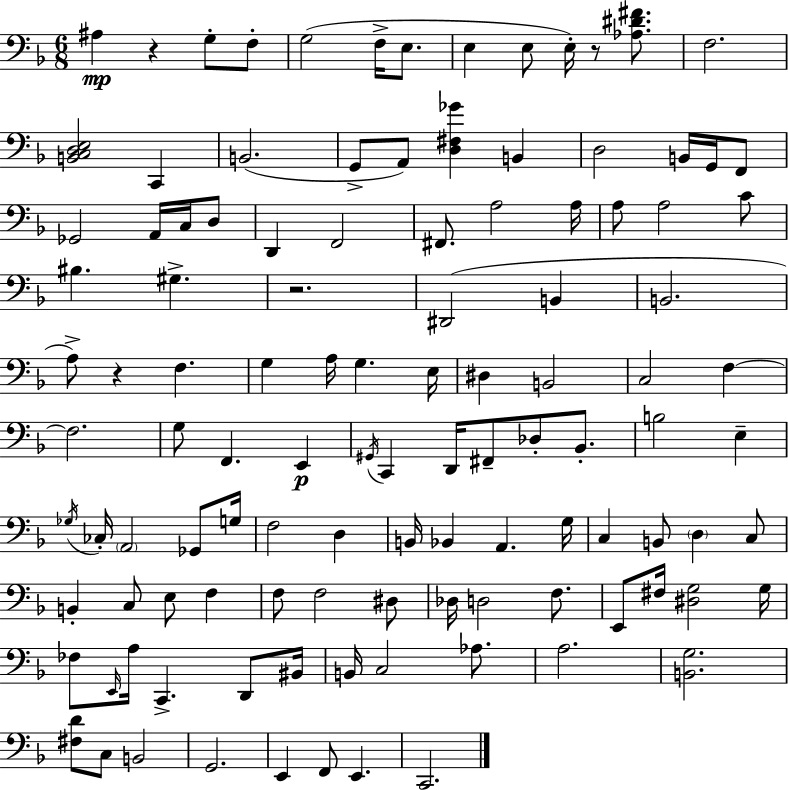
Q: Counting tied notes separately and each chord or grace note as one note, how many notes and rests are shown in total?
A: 113